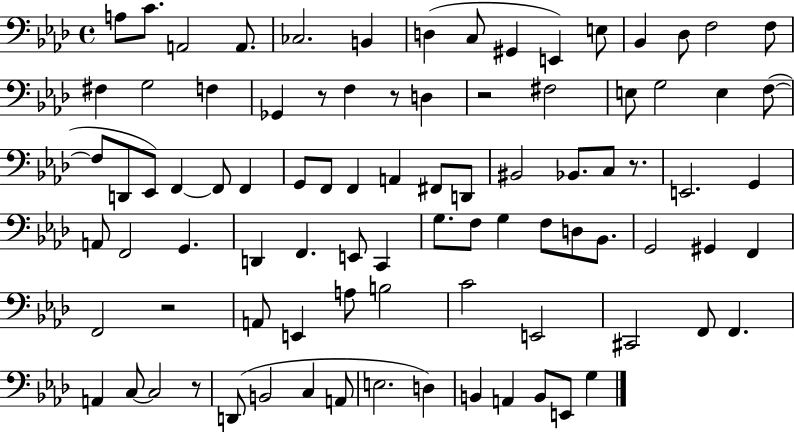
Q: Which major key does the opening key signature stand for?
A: Ab major